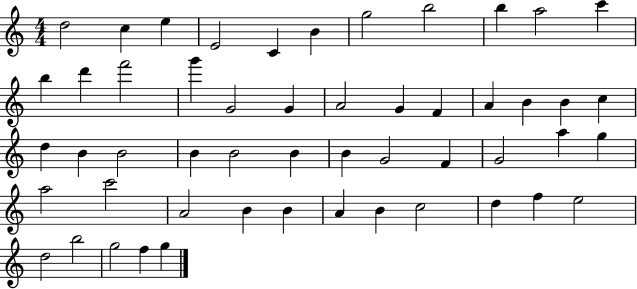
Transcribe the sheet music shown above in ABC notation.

X:1
T:
M:4/4
L:1/8
K:C
d4 c2 e2 | E4 C2 B2 | g4 b4 | b2 a4 c'2 |
b2 d'2 f'4 | g'2 G4 G2 | A4 G2 F2 | A2 B2 B2 c2 |
d2 B2 B4 | B2 B4 B2 | B2 G4 F2 | G4 a2 g2 |
a4 c'4 | A4 B2 B2 | A2 B2 c4 | d2 f2 e4 |
d4 b4 | g4 f2 g2 |]